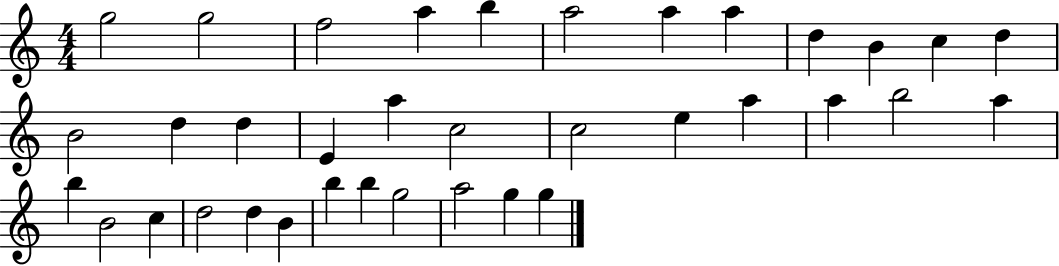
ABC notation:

X:1
T:
M:4/4
L:1/8
K:C
g4 g4 | f4 a2 b2 | a4 a2 a2 | d2 B2 c2 d2 |
B4 d2 d2 | E2 a2 c4 | c4 e2 a2 | a2 b4 a2 |
b2 B4 c2 | d4 d2 B2 | b2 b2 g4 | a4 g2 g2 |]